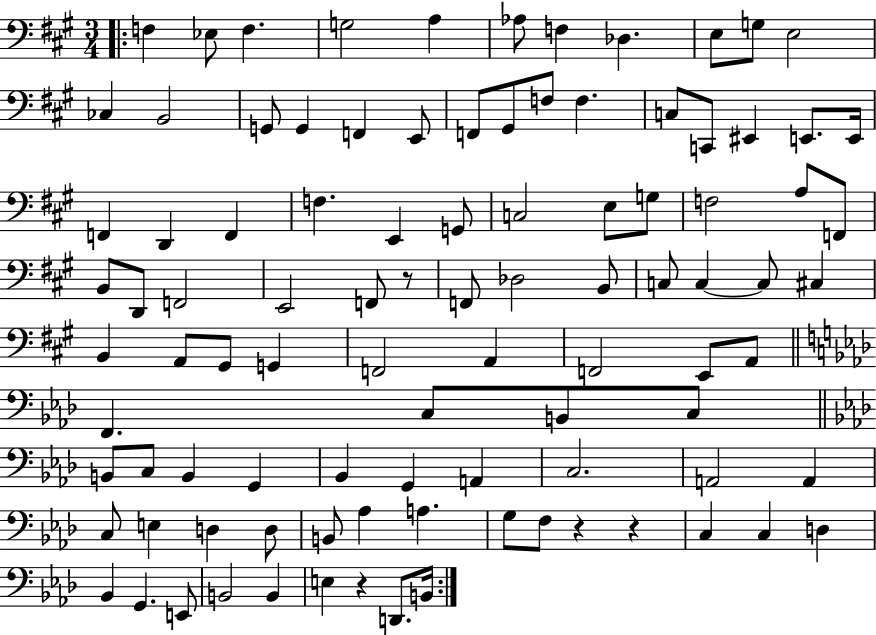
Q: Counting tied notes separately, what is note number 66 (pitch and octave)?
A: B2